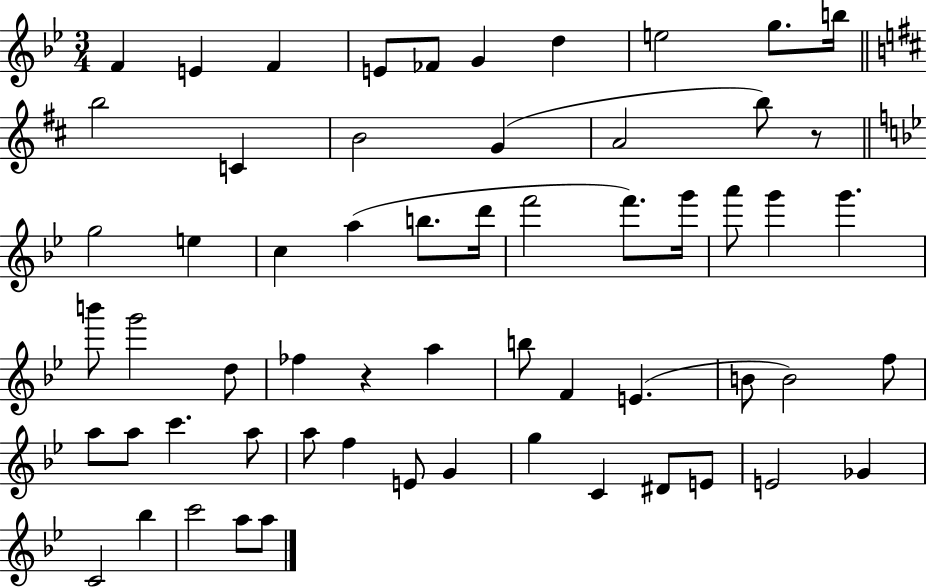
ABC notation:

X:1
T:
M:3/4
L:1/8
K:Bb
F2 =E2 F2 | =E _F G2 d2 | =e4 g3/2 =b/2 ||
K:D
b4 =C2 | B4 (G2 | A4 b) z ||
K:Bb
g4 =e2 | c2 (a2 =b3/2 d'/2 | f'4 f'3/2) g'/2 | a' g'2 g'3 |
=b' g'4 d | _f2 z2 a2 | =b F2 (=E3 | =B =B4) f |
a a c'3 a | a f2 =E G2 | g2 C2 ^D =E | =E4 _G2 |
C4 b2 | c'4 a a |]